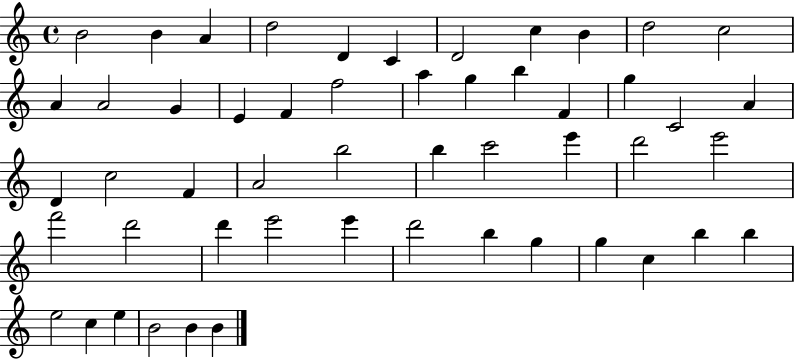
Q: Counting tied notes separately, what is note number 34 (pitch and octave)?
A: E6